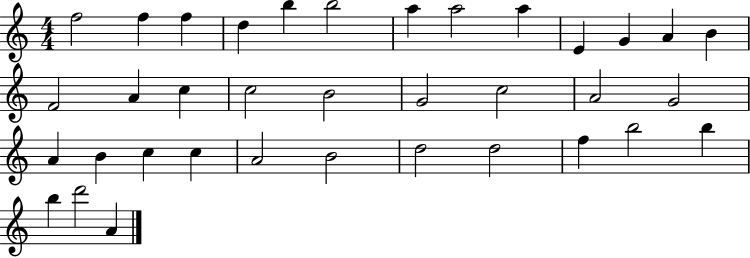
{
  \clef treble
  \numericTimeSignature
  \time 4/4
  \key c \major
  f''2 f''4 f''4 | d''4 b''4 b''2 | a''4 a''2 a''4 | e'4 g'4 a'4 b'4 | \break f'2 a'4 c''4 | c''2 b'2 | g'2 c''2 | a'2 g'2 | \break a'4 b'4 c''4 c''4 | a'2 b'2 | d''2 d''2 | f''4 b''2 b''4 | \break b''4 d'''2 a'4 | \bar "|."
}